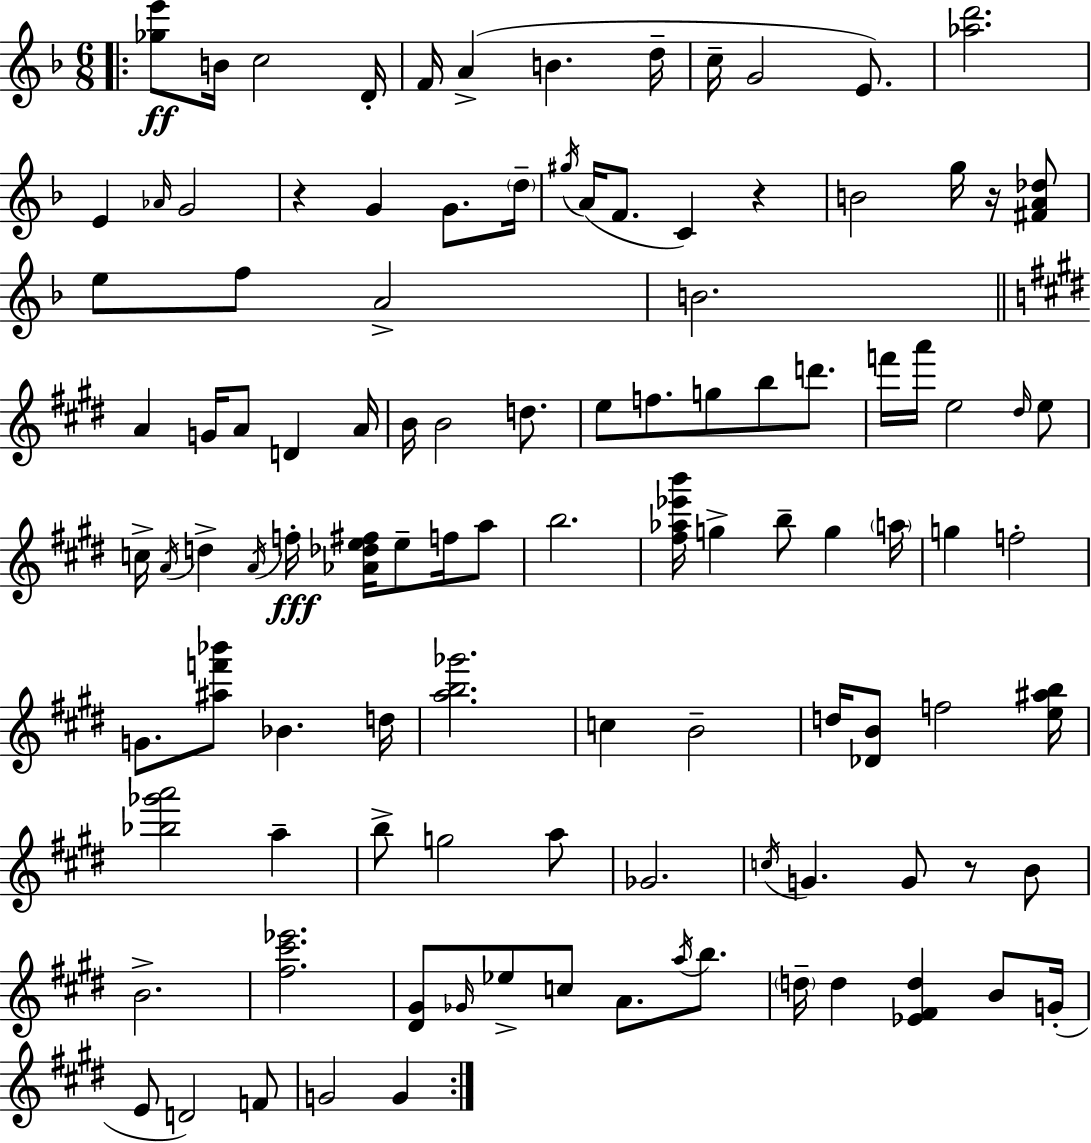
{
  \clef treble
  \numericTimeSignature
  \time 6/8
  \key d \minor
  \repeat volta 2 { \bar ".|:" <ges'' e'''>8\ff b'16 c''2 d'16-. | f'16 a'4->( b'4. d''16-- | c''16-- g'2 e'8.) | <aes'' d'''>2. | \break e'4 \grace { aes'16 } g'2 | r4 g'4 g'8. \parenthesize d''16-- | \acciaccatura { gis''16 }( a'16 f'8. c'4) r4 | b'2 g''16 r16 <fis' a' des''>8 | \break e''8 f''8 a'2-> | b'2. | \bar "||" \break \key e \major a'4 g'16 a'8 d'4 a'16 | b'16 b'2 d''8. | e''8 f''8. g''8 b''8 d'''8. | f'''16 a'''16 e''2 \grace { dis''16 } e''8 | \break c''16-> \acciaccatura { a'16 } d''4-> \acciaccatura { a'16 } f''16-.\fff <aes' des'' e'' fis''>16 e''8-- f''16 a''8 | b''2. | <fis'' aes'' ees''' b'''>16 g''4-> b''8-- g''4 \parenthesize a''16 | g''4 f''2-. | \break g'8. <ais'' f''' bes'''>8 bes'4. d''16 | <a'' b'' ges'''>2. | c''4 b'2-- | d''16 <des' b'>8 f''2 <e'' ais'' b''>16 | \break <bes'' ges''' a'''>2 a''4-- | b''8-> g''2 a''8 | ges'2. | \acciaccatura { c''16 } g'4. g'8 r8 b'8 | \break b'2.-> | <fis'' cis''' ees'''>2. | <dis' gis'>8 \grace { ges'16 } ees''8-> c''8 a'8. \acciaccatura { a''16 } b''8. | \parenthesize d''16-- d''4 <ees' fis' d''>4 b'8 g'16-.( | \break e'8 d'2) f'8 | g'2 g'4 | }
}